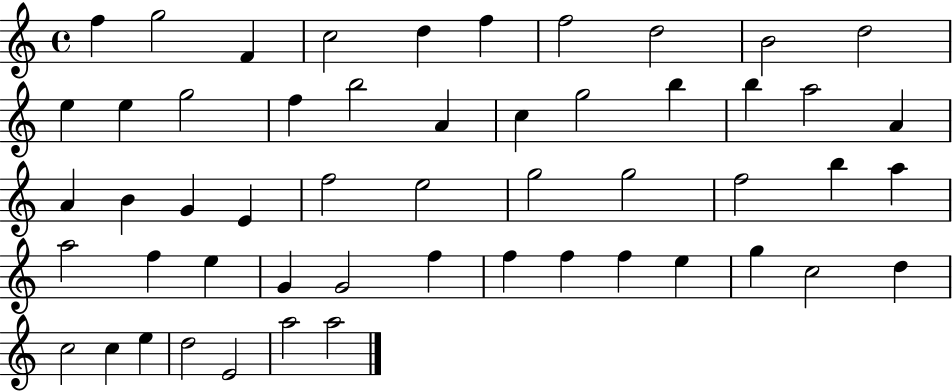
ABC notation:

X:1
T:
M:C
L:1/8
K:C
f2 g4 F2 | c4 d2 f2 | f4 d4 | B4 d4 |
e2 e2 g4 | f2 b4 A2 | c2 g4 b2 | b2 a4 A2 |
A2 B2 G2 E2 | f4 e4 | g4 g4 | f4 b2 a2 |
a4 f2 e2 | G2 G4 f2 | f2 f2 f2 e2 | g2 c4 d2 |
c4 c2 e2 | d4 E4 | a4 a4 |]